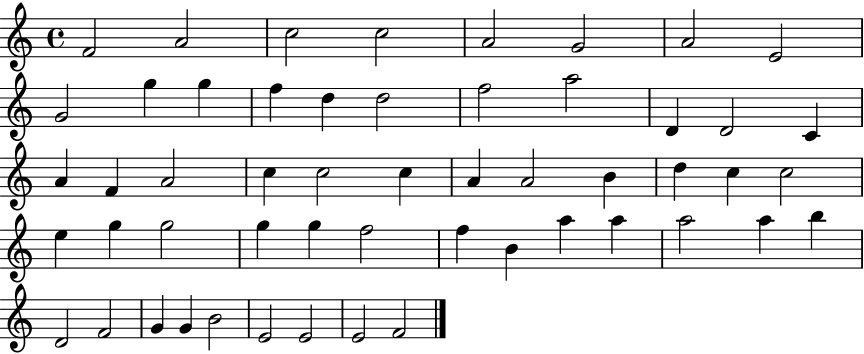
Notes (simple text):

F4/h A4/h C5/h C5/h A4/h G4/h A4/h E4/h G4/h G5/q G5/q F5/q D5/q D5/h F5/h A5/h D4/q D4/h C4/q A4/q F4/q A4/h C5/q C5/h C5/q A4/q A4/h B4/q D5/q C5/q C5/h E5/q G5/q G5/h G5/q G5/q F5/h F5/q B4/q A5/q A5/q A5/h A5/q B5/q D4/h F4/h G4/q G4/q B4/h E4/h E4/h E4/h F4/h